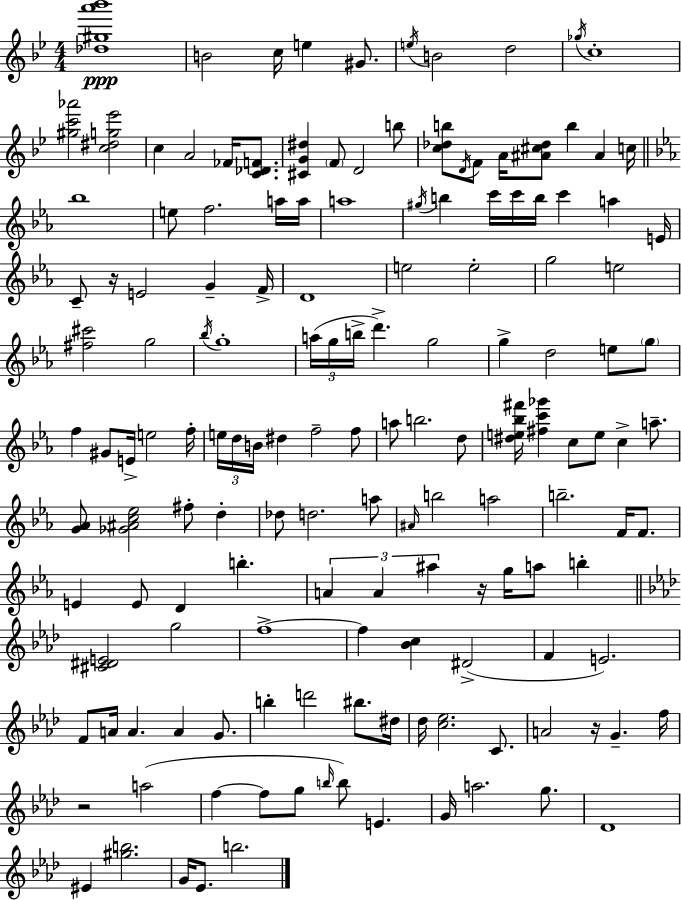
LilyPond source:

{
  \clef treble
  \numericTimeSignature
  \time 4/4
  \key g \minor
  <des'' gis'' a''' bes'''>1\ppp | b'2 c''16 e''4 gis'8. | \acciaccatura { e''16 } b'2 d''2 | \acciaccatura { ges''16 } c''1-. | \break <gis'' c''' aes'''>2 <c'' dis'' g'' ees'''>2 | c''4 a'2 fes'16 <c' des' f'>8. | <cis' g' dis''>4 \parenthesize f'8 d'2 b''8 | <c'' des'' b''>8 \acciaccatura { d'16 } f'8 a'16 <ais' cis'' des''>8 b''4 ais'4 c''16 | \break \bar "||" \break \key c \minor bes''1 | e''8 f''2. a''16 a''16 | a''1 | \acciaccatura { gis''16 } b''4 c'''16 c'''16 b''16 c'''4 a''4 e'16 | \break c'8-- r16 e'2 g'4-- f'16-> | d'1 | e''2 e''2-. | g''2 e''2 | \break <fis'' cis'''>2 g''2 | \acciaccatura { bes''16 } g''1-. | \tuplet 3/2 { a''16( g''16 b''16-> } d'''4.->) g''2 | g''4-> d''2 e''8 \parenthesize g''8 | \break f''4 gis'8 e'16-> e''2 f''16-. | \tuplet 3/2 { e''16 d''16 b'16 } dis''4 f''2-- f''8 | a''8 b''2. d''8 | <dis'' e'' bes'' fis'''>16 <fis'' c''' ges'''>4 c''8 e''8 c''4-> a''8.-- | \break <g' aes'>8 <ges' ais' c'' ees''>2 fis''8-. d''4-. | des''8 d''2. a''8 | \grace { ais'16 } b''2 a''2 | b''2.-- f'16 f'8. | \break e'4 e'8 d'4 b''4.-. | \tuplet 3/2 { a'4 a'4 ais''4 } r16 g''16 a''8 b''4-. | \bar "||" \break \key aes \major <cis' dis' e'>2 g''2 | f''1->~ | f''4 <bes' c''>4 dis'2->( | f'4 e'2.) | \break f'8 a'16 a'4. a'4 g'8. | b''4-. d'''2 bis''8. dis''16 | des''16 <c'' ees''>2. c'8. | a'2 r16 g'4.-- f''16 | \break r2 a''2( | f''4~ f''8 g''8 \grace { b''16 } b''8) e'4. | g'16 a''2. g''8. | des'1 | \break eis'4 <gis'' b''>2. | g'16 ees'8. b''2. | \bar "|."
}